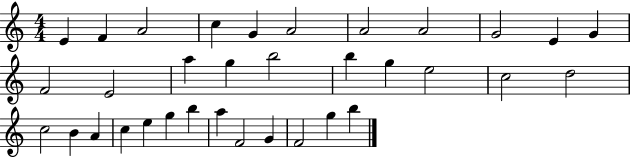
E4/q F4/q A4/h C5/q G4/q A4/h A4/h A4/h G4/h E4/q G4/q F4/h E4/h A5/q G5/q B5/h B5/q G5/q E5/h C5/h D5/h C5/h B4/q A4/q C5/q E5/q G5/q B5/q A5/q F4/h G4/q F4/h G5/q B5/q